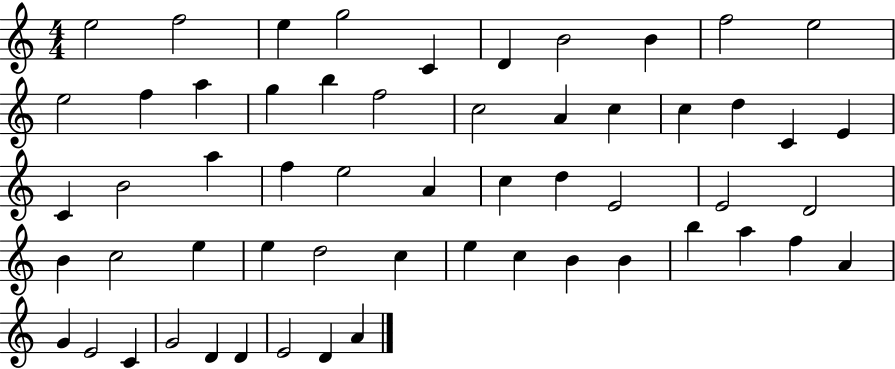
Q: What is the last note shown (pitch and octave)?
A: A4